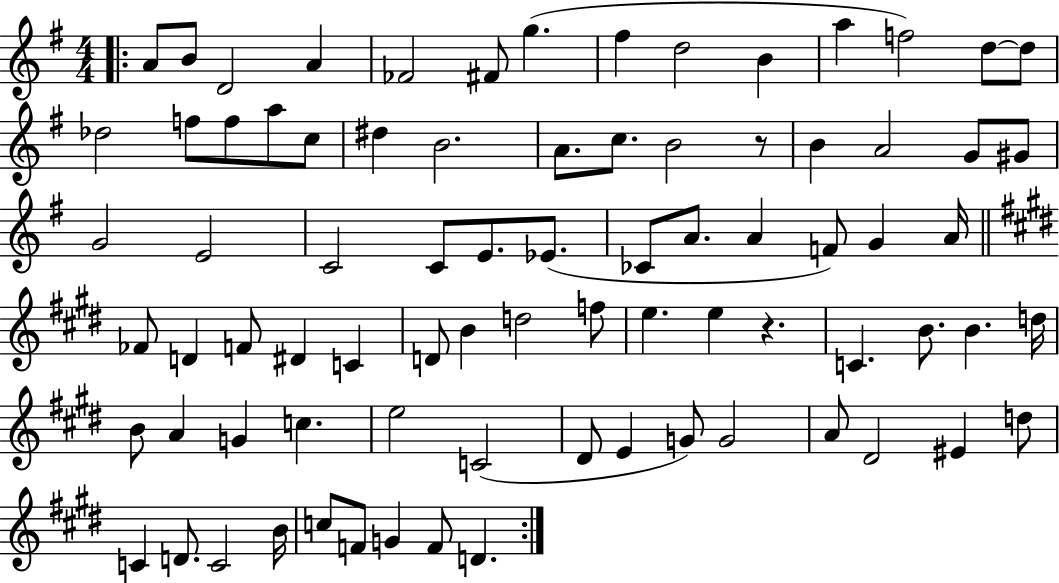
X:1
T:
M:4/4
L:1/8
K:G
|: A B D4 A2 | _F4 ^F (g3 | f2 d4 B2 | a2 =f4) d- d |
_d4 =f =f a c | ^d2 B6 | A3/2 c3/2 B4 z | B2 A4 G ^G |
G4 E4 | C4 C E3/2 (_E3/2 | _C A3/2 A2 =F) G2 A/2 ||
K:E
_F =D2 =F ^D2 =C2 | =D B2 =d4 =f | e3 e2 z3 | =C3 B3/2 B3 =d/2 |
B A2 =G2 =c3 | e4 (=C4 | D E2 =G) =G4 | A D4 ^E2 =d |
=C2 =D3/2 =C4 B/2 | =c =F =G2 =F =D3 :|